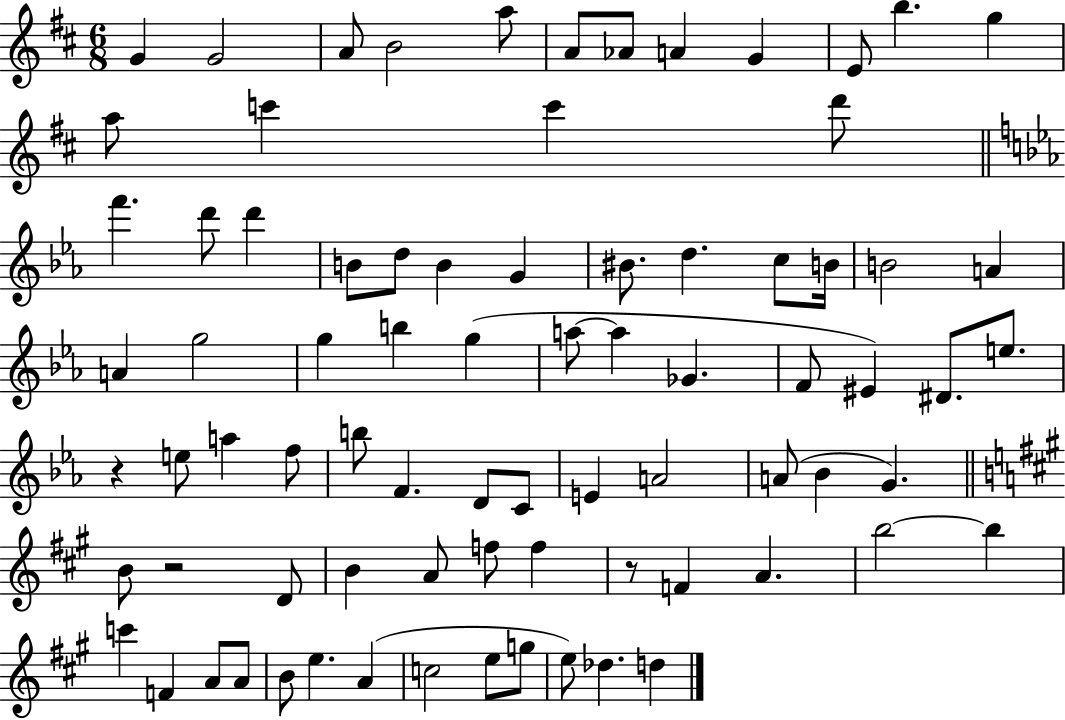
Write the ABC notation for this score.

X:1
T:
M:6/8
L:1/8
K:D
G2 G4 | A B4 a | A _A =A2 G2 | E b3 g2 |
a =c'2 =c'2 d' ||
K:Eb
f'3 d' d'2 | =B d =B2 G2 | ^B3/2 d3 c =B/2 | =B4 =A2 |
=A2 g4 | g2 =b2 (g2 | =a- =a2 _G3 | F ^E2) ^D3/2 =e3/2 |
z2 =e =a2 f | =b F3 D C | =E2 =A4 | (=A B2 G3) ||
K:A
B z4 D | B2 A =f =f2 | z =F2 A3 | b4- b2 |
=c'2 =F2 A A | B e3 (A2 | =c4 e =g | e) _d3 =d2 |]